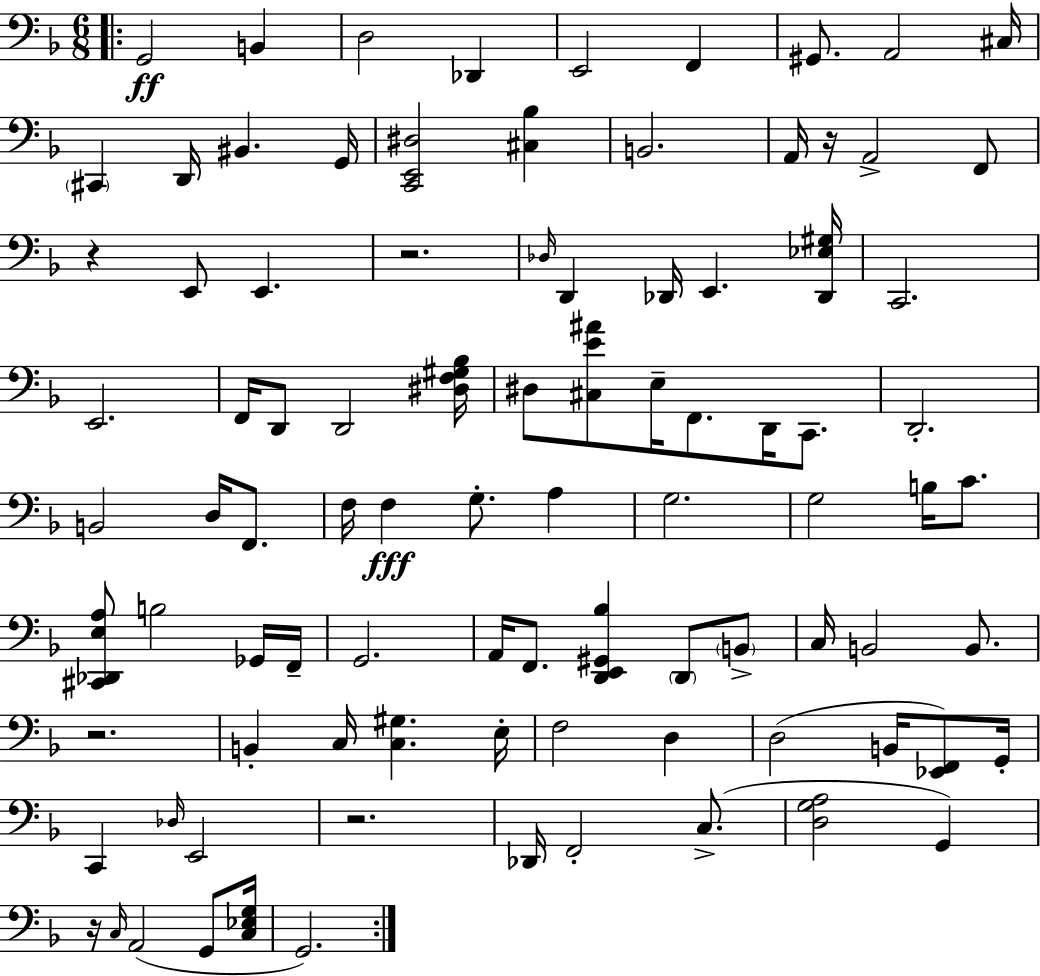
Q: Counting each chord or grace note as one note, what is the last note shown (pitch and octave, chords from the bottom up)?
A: G2